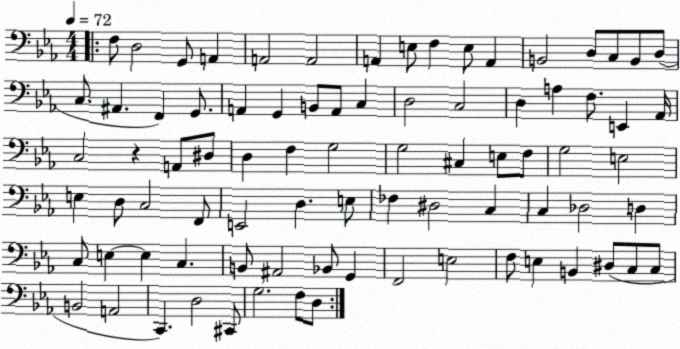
X:1
T:
M:4/4
L:1/8
Q:1/4=72
K:Eb clef=bass
|: F, D,4 G,, =A,,2 | =A,,4 =A,,4 | =A,,2 =E, F,2 =E, =A,,2 | =B,,4 D, C, =B,, (D, |
C,3/2 ^A,,3 F,,2) G,,3/2 | =A,,2 G,,2 =B,, =A,, C,2 | D,4 C,4 | D,2 =A,2 F,3/2 =E,,2 _A,,/2 |
C,4 z2 =A,, ^D, | D,2 F,2 G,4 | G,4 ^C,2 =E, F, | G,4 =E,4 |
=E,2 D, C,4 F,, | =E,,4 D,3 =E, | _F,2 ^D,4 C,2 | C,2 _D,4 =D,2 |
C, =E,2- =E,2 C,3 | =B,, ^A,,4 _B,, G,,2 | F,,4 =E,4 | F, =E,2 =B,,2 (^D, C, C, |
=B,,4 =A,,4 | C,,3) D,4 ^C,, | G,6 F, D, :|